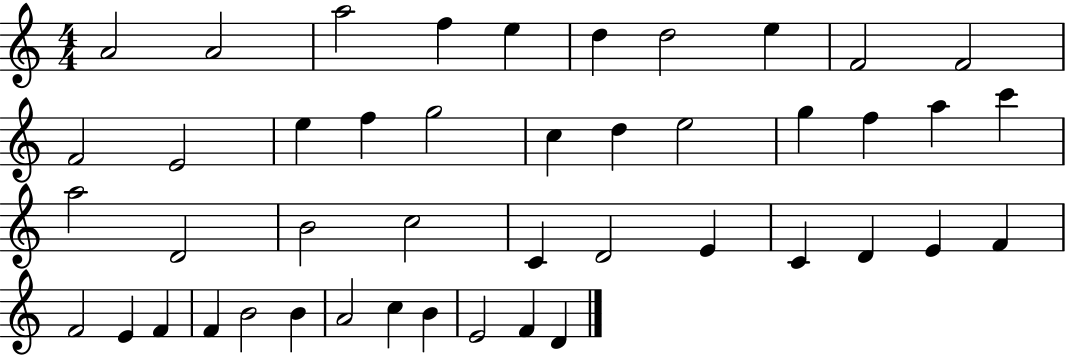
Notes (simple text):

A4/h A4/h A5/h F5/q E5/q D5/q D5/h E5/q F4/h F4/h F4/h E4/h E5/q F5/q G5/h C5/q D5/q E5/h G5/q F5/q A5/q C6/q A5/h D4/h B4/h C5/h C4/q D4/h E4/q C4/q D4/q E4/q F4/q F4/h E4/q F4/q F4/q B4/h B4/q A4/h C5/q B4/q E4/h F4/q D4/q